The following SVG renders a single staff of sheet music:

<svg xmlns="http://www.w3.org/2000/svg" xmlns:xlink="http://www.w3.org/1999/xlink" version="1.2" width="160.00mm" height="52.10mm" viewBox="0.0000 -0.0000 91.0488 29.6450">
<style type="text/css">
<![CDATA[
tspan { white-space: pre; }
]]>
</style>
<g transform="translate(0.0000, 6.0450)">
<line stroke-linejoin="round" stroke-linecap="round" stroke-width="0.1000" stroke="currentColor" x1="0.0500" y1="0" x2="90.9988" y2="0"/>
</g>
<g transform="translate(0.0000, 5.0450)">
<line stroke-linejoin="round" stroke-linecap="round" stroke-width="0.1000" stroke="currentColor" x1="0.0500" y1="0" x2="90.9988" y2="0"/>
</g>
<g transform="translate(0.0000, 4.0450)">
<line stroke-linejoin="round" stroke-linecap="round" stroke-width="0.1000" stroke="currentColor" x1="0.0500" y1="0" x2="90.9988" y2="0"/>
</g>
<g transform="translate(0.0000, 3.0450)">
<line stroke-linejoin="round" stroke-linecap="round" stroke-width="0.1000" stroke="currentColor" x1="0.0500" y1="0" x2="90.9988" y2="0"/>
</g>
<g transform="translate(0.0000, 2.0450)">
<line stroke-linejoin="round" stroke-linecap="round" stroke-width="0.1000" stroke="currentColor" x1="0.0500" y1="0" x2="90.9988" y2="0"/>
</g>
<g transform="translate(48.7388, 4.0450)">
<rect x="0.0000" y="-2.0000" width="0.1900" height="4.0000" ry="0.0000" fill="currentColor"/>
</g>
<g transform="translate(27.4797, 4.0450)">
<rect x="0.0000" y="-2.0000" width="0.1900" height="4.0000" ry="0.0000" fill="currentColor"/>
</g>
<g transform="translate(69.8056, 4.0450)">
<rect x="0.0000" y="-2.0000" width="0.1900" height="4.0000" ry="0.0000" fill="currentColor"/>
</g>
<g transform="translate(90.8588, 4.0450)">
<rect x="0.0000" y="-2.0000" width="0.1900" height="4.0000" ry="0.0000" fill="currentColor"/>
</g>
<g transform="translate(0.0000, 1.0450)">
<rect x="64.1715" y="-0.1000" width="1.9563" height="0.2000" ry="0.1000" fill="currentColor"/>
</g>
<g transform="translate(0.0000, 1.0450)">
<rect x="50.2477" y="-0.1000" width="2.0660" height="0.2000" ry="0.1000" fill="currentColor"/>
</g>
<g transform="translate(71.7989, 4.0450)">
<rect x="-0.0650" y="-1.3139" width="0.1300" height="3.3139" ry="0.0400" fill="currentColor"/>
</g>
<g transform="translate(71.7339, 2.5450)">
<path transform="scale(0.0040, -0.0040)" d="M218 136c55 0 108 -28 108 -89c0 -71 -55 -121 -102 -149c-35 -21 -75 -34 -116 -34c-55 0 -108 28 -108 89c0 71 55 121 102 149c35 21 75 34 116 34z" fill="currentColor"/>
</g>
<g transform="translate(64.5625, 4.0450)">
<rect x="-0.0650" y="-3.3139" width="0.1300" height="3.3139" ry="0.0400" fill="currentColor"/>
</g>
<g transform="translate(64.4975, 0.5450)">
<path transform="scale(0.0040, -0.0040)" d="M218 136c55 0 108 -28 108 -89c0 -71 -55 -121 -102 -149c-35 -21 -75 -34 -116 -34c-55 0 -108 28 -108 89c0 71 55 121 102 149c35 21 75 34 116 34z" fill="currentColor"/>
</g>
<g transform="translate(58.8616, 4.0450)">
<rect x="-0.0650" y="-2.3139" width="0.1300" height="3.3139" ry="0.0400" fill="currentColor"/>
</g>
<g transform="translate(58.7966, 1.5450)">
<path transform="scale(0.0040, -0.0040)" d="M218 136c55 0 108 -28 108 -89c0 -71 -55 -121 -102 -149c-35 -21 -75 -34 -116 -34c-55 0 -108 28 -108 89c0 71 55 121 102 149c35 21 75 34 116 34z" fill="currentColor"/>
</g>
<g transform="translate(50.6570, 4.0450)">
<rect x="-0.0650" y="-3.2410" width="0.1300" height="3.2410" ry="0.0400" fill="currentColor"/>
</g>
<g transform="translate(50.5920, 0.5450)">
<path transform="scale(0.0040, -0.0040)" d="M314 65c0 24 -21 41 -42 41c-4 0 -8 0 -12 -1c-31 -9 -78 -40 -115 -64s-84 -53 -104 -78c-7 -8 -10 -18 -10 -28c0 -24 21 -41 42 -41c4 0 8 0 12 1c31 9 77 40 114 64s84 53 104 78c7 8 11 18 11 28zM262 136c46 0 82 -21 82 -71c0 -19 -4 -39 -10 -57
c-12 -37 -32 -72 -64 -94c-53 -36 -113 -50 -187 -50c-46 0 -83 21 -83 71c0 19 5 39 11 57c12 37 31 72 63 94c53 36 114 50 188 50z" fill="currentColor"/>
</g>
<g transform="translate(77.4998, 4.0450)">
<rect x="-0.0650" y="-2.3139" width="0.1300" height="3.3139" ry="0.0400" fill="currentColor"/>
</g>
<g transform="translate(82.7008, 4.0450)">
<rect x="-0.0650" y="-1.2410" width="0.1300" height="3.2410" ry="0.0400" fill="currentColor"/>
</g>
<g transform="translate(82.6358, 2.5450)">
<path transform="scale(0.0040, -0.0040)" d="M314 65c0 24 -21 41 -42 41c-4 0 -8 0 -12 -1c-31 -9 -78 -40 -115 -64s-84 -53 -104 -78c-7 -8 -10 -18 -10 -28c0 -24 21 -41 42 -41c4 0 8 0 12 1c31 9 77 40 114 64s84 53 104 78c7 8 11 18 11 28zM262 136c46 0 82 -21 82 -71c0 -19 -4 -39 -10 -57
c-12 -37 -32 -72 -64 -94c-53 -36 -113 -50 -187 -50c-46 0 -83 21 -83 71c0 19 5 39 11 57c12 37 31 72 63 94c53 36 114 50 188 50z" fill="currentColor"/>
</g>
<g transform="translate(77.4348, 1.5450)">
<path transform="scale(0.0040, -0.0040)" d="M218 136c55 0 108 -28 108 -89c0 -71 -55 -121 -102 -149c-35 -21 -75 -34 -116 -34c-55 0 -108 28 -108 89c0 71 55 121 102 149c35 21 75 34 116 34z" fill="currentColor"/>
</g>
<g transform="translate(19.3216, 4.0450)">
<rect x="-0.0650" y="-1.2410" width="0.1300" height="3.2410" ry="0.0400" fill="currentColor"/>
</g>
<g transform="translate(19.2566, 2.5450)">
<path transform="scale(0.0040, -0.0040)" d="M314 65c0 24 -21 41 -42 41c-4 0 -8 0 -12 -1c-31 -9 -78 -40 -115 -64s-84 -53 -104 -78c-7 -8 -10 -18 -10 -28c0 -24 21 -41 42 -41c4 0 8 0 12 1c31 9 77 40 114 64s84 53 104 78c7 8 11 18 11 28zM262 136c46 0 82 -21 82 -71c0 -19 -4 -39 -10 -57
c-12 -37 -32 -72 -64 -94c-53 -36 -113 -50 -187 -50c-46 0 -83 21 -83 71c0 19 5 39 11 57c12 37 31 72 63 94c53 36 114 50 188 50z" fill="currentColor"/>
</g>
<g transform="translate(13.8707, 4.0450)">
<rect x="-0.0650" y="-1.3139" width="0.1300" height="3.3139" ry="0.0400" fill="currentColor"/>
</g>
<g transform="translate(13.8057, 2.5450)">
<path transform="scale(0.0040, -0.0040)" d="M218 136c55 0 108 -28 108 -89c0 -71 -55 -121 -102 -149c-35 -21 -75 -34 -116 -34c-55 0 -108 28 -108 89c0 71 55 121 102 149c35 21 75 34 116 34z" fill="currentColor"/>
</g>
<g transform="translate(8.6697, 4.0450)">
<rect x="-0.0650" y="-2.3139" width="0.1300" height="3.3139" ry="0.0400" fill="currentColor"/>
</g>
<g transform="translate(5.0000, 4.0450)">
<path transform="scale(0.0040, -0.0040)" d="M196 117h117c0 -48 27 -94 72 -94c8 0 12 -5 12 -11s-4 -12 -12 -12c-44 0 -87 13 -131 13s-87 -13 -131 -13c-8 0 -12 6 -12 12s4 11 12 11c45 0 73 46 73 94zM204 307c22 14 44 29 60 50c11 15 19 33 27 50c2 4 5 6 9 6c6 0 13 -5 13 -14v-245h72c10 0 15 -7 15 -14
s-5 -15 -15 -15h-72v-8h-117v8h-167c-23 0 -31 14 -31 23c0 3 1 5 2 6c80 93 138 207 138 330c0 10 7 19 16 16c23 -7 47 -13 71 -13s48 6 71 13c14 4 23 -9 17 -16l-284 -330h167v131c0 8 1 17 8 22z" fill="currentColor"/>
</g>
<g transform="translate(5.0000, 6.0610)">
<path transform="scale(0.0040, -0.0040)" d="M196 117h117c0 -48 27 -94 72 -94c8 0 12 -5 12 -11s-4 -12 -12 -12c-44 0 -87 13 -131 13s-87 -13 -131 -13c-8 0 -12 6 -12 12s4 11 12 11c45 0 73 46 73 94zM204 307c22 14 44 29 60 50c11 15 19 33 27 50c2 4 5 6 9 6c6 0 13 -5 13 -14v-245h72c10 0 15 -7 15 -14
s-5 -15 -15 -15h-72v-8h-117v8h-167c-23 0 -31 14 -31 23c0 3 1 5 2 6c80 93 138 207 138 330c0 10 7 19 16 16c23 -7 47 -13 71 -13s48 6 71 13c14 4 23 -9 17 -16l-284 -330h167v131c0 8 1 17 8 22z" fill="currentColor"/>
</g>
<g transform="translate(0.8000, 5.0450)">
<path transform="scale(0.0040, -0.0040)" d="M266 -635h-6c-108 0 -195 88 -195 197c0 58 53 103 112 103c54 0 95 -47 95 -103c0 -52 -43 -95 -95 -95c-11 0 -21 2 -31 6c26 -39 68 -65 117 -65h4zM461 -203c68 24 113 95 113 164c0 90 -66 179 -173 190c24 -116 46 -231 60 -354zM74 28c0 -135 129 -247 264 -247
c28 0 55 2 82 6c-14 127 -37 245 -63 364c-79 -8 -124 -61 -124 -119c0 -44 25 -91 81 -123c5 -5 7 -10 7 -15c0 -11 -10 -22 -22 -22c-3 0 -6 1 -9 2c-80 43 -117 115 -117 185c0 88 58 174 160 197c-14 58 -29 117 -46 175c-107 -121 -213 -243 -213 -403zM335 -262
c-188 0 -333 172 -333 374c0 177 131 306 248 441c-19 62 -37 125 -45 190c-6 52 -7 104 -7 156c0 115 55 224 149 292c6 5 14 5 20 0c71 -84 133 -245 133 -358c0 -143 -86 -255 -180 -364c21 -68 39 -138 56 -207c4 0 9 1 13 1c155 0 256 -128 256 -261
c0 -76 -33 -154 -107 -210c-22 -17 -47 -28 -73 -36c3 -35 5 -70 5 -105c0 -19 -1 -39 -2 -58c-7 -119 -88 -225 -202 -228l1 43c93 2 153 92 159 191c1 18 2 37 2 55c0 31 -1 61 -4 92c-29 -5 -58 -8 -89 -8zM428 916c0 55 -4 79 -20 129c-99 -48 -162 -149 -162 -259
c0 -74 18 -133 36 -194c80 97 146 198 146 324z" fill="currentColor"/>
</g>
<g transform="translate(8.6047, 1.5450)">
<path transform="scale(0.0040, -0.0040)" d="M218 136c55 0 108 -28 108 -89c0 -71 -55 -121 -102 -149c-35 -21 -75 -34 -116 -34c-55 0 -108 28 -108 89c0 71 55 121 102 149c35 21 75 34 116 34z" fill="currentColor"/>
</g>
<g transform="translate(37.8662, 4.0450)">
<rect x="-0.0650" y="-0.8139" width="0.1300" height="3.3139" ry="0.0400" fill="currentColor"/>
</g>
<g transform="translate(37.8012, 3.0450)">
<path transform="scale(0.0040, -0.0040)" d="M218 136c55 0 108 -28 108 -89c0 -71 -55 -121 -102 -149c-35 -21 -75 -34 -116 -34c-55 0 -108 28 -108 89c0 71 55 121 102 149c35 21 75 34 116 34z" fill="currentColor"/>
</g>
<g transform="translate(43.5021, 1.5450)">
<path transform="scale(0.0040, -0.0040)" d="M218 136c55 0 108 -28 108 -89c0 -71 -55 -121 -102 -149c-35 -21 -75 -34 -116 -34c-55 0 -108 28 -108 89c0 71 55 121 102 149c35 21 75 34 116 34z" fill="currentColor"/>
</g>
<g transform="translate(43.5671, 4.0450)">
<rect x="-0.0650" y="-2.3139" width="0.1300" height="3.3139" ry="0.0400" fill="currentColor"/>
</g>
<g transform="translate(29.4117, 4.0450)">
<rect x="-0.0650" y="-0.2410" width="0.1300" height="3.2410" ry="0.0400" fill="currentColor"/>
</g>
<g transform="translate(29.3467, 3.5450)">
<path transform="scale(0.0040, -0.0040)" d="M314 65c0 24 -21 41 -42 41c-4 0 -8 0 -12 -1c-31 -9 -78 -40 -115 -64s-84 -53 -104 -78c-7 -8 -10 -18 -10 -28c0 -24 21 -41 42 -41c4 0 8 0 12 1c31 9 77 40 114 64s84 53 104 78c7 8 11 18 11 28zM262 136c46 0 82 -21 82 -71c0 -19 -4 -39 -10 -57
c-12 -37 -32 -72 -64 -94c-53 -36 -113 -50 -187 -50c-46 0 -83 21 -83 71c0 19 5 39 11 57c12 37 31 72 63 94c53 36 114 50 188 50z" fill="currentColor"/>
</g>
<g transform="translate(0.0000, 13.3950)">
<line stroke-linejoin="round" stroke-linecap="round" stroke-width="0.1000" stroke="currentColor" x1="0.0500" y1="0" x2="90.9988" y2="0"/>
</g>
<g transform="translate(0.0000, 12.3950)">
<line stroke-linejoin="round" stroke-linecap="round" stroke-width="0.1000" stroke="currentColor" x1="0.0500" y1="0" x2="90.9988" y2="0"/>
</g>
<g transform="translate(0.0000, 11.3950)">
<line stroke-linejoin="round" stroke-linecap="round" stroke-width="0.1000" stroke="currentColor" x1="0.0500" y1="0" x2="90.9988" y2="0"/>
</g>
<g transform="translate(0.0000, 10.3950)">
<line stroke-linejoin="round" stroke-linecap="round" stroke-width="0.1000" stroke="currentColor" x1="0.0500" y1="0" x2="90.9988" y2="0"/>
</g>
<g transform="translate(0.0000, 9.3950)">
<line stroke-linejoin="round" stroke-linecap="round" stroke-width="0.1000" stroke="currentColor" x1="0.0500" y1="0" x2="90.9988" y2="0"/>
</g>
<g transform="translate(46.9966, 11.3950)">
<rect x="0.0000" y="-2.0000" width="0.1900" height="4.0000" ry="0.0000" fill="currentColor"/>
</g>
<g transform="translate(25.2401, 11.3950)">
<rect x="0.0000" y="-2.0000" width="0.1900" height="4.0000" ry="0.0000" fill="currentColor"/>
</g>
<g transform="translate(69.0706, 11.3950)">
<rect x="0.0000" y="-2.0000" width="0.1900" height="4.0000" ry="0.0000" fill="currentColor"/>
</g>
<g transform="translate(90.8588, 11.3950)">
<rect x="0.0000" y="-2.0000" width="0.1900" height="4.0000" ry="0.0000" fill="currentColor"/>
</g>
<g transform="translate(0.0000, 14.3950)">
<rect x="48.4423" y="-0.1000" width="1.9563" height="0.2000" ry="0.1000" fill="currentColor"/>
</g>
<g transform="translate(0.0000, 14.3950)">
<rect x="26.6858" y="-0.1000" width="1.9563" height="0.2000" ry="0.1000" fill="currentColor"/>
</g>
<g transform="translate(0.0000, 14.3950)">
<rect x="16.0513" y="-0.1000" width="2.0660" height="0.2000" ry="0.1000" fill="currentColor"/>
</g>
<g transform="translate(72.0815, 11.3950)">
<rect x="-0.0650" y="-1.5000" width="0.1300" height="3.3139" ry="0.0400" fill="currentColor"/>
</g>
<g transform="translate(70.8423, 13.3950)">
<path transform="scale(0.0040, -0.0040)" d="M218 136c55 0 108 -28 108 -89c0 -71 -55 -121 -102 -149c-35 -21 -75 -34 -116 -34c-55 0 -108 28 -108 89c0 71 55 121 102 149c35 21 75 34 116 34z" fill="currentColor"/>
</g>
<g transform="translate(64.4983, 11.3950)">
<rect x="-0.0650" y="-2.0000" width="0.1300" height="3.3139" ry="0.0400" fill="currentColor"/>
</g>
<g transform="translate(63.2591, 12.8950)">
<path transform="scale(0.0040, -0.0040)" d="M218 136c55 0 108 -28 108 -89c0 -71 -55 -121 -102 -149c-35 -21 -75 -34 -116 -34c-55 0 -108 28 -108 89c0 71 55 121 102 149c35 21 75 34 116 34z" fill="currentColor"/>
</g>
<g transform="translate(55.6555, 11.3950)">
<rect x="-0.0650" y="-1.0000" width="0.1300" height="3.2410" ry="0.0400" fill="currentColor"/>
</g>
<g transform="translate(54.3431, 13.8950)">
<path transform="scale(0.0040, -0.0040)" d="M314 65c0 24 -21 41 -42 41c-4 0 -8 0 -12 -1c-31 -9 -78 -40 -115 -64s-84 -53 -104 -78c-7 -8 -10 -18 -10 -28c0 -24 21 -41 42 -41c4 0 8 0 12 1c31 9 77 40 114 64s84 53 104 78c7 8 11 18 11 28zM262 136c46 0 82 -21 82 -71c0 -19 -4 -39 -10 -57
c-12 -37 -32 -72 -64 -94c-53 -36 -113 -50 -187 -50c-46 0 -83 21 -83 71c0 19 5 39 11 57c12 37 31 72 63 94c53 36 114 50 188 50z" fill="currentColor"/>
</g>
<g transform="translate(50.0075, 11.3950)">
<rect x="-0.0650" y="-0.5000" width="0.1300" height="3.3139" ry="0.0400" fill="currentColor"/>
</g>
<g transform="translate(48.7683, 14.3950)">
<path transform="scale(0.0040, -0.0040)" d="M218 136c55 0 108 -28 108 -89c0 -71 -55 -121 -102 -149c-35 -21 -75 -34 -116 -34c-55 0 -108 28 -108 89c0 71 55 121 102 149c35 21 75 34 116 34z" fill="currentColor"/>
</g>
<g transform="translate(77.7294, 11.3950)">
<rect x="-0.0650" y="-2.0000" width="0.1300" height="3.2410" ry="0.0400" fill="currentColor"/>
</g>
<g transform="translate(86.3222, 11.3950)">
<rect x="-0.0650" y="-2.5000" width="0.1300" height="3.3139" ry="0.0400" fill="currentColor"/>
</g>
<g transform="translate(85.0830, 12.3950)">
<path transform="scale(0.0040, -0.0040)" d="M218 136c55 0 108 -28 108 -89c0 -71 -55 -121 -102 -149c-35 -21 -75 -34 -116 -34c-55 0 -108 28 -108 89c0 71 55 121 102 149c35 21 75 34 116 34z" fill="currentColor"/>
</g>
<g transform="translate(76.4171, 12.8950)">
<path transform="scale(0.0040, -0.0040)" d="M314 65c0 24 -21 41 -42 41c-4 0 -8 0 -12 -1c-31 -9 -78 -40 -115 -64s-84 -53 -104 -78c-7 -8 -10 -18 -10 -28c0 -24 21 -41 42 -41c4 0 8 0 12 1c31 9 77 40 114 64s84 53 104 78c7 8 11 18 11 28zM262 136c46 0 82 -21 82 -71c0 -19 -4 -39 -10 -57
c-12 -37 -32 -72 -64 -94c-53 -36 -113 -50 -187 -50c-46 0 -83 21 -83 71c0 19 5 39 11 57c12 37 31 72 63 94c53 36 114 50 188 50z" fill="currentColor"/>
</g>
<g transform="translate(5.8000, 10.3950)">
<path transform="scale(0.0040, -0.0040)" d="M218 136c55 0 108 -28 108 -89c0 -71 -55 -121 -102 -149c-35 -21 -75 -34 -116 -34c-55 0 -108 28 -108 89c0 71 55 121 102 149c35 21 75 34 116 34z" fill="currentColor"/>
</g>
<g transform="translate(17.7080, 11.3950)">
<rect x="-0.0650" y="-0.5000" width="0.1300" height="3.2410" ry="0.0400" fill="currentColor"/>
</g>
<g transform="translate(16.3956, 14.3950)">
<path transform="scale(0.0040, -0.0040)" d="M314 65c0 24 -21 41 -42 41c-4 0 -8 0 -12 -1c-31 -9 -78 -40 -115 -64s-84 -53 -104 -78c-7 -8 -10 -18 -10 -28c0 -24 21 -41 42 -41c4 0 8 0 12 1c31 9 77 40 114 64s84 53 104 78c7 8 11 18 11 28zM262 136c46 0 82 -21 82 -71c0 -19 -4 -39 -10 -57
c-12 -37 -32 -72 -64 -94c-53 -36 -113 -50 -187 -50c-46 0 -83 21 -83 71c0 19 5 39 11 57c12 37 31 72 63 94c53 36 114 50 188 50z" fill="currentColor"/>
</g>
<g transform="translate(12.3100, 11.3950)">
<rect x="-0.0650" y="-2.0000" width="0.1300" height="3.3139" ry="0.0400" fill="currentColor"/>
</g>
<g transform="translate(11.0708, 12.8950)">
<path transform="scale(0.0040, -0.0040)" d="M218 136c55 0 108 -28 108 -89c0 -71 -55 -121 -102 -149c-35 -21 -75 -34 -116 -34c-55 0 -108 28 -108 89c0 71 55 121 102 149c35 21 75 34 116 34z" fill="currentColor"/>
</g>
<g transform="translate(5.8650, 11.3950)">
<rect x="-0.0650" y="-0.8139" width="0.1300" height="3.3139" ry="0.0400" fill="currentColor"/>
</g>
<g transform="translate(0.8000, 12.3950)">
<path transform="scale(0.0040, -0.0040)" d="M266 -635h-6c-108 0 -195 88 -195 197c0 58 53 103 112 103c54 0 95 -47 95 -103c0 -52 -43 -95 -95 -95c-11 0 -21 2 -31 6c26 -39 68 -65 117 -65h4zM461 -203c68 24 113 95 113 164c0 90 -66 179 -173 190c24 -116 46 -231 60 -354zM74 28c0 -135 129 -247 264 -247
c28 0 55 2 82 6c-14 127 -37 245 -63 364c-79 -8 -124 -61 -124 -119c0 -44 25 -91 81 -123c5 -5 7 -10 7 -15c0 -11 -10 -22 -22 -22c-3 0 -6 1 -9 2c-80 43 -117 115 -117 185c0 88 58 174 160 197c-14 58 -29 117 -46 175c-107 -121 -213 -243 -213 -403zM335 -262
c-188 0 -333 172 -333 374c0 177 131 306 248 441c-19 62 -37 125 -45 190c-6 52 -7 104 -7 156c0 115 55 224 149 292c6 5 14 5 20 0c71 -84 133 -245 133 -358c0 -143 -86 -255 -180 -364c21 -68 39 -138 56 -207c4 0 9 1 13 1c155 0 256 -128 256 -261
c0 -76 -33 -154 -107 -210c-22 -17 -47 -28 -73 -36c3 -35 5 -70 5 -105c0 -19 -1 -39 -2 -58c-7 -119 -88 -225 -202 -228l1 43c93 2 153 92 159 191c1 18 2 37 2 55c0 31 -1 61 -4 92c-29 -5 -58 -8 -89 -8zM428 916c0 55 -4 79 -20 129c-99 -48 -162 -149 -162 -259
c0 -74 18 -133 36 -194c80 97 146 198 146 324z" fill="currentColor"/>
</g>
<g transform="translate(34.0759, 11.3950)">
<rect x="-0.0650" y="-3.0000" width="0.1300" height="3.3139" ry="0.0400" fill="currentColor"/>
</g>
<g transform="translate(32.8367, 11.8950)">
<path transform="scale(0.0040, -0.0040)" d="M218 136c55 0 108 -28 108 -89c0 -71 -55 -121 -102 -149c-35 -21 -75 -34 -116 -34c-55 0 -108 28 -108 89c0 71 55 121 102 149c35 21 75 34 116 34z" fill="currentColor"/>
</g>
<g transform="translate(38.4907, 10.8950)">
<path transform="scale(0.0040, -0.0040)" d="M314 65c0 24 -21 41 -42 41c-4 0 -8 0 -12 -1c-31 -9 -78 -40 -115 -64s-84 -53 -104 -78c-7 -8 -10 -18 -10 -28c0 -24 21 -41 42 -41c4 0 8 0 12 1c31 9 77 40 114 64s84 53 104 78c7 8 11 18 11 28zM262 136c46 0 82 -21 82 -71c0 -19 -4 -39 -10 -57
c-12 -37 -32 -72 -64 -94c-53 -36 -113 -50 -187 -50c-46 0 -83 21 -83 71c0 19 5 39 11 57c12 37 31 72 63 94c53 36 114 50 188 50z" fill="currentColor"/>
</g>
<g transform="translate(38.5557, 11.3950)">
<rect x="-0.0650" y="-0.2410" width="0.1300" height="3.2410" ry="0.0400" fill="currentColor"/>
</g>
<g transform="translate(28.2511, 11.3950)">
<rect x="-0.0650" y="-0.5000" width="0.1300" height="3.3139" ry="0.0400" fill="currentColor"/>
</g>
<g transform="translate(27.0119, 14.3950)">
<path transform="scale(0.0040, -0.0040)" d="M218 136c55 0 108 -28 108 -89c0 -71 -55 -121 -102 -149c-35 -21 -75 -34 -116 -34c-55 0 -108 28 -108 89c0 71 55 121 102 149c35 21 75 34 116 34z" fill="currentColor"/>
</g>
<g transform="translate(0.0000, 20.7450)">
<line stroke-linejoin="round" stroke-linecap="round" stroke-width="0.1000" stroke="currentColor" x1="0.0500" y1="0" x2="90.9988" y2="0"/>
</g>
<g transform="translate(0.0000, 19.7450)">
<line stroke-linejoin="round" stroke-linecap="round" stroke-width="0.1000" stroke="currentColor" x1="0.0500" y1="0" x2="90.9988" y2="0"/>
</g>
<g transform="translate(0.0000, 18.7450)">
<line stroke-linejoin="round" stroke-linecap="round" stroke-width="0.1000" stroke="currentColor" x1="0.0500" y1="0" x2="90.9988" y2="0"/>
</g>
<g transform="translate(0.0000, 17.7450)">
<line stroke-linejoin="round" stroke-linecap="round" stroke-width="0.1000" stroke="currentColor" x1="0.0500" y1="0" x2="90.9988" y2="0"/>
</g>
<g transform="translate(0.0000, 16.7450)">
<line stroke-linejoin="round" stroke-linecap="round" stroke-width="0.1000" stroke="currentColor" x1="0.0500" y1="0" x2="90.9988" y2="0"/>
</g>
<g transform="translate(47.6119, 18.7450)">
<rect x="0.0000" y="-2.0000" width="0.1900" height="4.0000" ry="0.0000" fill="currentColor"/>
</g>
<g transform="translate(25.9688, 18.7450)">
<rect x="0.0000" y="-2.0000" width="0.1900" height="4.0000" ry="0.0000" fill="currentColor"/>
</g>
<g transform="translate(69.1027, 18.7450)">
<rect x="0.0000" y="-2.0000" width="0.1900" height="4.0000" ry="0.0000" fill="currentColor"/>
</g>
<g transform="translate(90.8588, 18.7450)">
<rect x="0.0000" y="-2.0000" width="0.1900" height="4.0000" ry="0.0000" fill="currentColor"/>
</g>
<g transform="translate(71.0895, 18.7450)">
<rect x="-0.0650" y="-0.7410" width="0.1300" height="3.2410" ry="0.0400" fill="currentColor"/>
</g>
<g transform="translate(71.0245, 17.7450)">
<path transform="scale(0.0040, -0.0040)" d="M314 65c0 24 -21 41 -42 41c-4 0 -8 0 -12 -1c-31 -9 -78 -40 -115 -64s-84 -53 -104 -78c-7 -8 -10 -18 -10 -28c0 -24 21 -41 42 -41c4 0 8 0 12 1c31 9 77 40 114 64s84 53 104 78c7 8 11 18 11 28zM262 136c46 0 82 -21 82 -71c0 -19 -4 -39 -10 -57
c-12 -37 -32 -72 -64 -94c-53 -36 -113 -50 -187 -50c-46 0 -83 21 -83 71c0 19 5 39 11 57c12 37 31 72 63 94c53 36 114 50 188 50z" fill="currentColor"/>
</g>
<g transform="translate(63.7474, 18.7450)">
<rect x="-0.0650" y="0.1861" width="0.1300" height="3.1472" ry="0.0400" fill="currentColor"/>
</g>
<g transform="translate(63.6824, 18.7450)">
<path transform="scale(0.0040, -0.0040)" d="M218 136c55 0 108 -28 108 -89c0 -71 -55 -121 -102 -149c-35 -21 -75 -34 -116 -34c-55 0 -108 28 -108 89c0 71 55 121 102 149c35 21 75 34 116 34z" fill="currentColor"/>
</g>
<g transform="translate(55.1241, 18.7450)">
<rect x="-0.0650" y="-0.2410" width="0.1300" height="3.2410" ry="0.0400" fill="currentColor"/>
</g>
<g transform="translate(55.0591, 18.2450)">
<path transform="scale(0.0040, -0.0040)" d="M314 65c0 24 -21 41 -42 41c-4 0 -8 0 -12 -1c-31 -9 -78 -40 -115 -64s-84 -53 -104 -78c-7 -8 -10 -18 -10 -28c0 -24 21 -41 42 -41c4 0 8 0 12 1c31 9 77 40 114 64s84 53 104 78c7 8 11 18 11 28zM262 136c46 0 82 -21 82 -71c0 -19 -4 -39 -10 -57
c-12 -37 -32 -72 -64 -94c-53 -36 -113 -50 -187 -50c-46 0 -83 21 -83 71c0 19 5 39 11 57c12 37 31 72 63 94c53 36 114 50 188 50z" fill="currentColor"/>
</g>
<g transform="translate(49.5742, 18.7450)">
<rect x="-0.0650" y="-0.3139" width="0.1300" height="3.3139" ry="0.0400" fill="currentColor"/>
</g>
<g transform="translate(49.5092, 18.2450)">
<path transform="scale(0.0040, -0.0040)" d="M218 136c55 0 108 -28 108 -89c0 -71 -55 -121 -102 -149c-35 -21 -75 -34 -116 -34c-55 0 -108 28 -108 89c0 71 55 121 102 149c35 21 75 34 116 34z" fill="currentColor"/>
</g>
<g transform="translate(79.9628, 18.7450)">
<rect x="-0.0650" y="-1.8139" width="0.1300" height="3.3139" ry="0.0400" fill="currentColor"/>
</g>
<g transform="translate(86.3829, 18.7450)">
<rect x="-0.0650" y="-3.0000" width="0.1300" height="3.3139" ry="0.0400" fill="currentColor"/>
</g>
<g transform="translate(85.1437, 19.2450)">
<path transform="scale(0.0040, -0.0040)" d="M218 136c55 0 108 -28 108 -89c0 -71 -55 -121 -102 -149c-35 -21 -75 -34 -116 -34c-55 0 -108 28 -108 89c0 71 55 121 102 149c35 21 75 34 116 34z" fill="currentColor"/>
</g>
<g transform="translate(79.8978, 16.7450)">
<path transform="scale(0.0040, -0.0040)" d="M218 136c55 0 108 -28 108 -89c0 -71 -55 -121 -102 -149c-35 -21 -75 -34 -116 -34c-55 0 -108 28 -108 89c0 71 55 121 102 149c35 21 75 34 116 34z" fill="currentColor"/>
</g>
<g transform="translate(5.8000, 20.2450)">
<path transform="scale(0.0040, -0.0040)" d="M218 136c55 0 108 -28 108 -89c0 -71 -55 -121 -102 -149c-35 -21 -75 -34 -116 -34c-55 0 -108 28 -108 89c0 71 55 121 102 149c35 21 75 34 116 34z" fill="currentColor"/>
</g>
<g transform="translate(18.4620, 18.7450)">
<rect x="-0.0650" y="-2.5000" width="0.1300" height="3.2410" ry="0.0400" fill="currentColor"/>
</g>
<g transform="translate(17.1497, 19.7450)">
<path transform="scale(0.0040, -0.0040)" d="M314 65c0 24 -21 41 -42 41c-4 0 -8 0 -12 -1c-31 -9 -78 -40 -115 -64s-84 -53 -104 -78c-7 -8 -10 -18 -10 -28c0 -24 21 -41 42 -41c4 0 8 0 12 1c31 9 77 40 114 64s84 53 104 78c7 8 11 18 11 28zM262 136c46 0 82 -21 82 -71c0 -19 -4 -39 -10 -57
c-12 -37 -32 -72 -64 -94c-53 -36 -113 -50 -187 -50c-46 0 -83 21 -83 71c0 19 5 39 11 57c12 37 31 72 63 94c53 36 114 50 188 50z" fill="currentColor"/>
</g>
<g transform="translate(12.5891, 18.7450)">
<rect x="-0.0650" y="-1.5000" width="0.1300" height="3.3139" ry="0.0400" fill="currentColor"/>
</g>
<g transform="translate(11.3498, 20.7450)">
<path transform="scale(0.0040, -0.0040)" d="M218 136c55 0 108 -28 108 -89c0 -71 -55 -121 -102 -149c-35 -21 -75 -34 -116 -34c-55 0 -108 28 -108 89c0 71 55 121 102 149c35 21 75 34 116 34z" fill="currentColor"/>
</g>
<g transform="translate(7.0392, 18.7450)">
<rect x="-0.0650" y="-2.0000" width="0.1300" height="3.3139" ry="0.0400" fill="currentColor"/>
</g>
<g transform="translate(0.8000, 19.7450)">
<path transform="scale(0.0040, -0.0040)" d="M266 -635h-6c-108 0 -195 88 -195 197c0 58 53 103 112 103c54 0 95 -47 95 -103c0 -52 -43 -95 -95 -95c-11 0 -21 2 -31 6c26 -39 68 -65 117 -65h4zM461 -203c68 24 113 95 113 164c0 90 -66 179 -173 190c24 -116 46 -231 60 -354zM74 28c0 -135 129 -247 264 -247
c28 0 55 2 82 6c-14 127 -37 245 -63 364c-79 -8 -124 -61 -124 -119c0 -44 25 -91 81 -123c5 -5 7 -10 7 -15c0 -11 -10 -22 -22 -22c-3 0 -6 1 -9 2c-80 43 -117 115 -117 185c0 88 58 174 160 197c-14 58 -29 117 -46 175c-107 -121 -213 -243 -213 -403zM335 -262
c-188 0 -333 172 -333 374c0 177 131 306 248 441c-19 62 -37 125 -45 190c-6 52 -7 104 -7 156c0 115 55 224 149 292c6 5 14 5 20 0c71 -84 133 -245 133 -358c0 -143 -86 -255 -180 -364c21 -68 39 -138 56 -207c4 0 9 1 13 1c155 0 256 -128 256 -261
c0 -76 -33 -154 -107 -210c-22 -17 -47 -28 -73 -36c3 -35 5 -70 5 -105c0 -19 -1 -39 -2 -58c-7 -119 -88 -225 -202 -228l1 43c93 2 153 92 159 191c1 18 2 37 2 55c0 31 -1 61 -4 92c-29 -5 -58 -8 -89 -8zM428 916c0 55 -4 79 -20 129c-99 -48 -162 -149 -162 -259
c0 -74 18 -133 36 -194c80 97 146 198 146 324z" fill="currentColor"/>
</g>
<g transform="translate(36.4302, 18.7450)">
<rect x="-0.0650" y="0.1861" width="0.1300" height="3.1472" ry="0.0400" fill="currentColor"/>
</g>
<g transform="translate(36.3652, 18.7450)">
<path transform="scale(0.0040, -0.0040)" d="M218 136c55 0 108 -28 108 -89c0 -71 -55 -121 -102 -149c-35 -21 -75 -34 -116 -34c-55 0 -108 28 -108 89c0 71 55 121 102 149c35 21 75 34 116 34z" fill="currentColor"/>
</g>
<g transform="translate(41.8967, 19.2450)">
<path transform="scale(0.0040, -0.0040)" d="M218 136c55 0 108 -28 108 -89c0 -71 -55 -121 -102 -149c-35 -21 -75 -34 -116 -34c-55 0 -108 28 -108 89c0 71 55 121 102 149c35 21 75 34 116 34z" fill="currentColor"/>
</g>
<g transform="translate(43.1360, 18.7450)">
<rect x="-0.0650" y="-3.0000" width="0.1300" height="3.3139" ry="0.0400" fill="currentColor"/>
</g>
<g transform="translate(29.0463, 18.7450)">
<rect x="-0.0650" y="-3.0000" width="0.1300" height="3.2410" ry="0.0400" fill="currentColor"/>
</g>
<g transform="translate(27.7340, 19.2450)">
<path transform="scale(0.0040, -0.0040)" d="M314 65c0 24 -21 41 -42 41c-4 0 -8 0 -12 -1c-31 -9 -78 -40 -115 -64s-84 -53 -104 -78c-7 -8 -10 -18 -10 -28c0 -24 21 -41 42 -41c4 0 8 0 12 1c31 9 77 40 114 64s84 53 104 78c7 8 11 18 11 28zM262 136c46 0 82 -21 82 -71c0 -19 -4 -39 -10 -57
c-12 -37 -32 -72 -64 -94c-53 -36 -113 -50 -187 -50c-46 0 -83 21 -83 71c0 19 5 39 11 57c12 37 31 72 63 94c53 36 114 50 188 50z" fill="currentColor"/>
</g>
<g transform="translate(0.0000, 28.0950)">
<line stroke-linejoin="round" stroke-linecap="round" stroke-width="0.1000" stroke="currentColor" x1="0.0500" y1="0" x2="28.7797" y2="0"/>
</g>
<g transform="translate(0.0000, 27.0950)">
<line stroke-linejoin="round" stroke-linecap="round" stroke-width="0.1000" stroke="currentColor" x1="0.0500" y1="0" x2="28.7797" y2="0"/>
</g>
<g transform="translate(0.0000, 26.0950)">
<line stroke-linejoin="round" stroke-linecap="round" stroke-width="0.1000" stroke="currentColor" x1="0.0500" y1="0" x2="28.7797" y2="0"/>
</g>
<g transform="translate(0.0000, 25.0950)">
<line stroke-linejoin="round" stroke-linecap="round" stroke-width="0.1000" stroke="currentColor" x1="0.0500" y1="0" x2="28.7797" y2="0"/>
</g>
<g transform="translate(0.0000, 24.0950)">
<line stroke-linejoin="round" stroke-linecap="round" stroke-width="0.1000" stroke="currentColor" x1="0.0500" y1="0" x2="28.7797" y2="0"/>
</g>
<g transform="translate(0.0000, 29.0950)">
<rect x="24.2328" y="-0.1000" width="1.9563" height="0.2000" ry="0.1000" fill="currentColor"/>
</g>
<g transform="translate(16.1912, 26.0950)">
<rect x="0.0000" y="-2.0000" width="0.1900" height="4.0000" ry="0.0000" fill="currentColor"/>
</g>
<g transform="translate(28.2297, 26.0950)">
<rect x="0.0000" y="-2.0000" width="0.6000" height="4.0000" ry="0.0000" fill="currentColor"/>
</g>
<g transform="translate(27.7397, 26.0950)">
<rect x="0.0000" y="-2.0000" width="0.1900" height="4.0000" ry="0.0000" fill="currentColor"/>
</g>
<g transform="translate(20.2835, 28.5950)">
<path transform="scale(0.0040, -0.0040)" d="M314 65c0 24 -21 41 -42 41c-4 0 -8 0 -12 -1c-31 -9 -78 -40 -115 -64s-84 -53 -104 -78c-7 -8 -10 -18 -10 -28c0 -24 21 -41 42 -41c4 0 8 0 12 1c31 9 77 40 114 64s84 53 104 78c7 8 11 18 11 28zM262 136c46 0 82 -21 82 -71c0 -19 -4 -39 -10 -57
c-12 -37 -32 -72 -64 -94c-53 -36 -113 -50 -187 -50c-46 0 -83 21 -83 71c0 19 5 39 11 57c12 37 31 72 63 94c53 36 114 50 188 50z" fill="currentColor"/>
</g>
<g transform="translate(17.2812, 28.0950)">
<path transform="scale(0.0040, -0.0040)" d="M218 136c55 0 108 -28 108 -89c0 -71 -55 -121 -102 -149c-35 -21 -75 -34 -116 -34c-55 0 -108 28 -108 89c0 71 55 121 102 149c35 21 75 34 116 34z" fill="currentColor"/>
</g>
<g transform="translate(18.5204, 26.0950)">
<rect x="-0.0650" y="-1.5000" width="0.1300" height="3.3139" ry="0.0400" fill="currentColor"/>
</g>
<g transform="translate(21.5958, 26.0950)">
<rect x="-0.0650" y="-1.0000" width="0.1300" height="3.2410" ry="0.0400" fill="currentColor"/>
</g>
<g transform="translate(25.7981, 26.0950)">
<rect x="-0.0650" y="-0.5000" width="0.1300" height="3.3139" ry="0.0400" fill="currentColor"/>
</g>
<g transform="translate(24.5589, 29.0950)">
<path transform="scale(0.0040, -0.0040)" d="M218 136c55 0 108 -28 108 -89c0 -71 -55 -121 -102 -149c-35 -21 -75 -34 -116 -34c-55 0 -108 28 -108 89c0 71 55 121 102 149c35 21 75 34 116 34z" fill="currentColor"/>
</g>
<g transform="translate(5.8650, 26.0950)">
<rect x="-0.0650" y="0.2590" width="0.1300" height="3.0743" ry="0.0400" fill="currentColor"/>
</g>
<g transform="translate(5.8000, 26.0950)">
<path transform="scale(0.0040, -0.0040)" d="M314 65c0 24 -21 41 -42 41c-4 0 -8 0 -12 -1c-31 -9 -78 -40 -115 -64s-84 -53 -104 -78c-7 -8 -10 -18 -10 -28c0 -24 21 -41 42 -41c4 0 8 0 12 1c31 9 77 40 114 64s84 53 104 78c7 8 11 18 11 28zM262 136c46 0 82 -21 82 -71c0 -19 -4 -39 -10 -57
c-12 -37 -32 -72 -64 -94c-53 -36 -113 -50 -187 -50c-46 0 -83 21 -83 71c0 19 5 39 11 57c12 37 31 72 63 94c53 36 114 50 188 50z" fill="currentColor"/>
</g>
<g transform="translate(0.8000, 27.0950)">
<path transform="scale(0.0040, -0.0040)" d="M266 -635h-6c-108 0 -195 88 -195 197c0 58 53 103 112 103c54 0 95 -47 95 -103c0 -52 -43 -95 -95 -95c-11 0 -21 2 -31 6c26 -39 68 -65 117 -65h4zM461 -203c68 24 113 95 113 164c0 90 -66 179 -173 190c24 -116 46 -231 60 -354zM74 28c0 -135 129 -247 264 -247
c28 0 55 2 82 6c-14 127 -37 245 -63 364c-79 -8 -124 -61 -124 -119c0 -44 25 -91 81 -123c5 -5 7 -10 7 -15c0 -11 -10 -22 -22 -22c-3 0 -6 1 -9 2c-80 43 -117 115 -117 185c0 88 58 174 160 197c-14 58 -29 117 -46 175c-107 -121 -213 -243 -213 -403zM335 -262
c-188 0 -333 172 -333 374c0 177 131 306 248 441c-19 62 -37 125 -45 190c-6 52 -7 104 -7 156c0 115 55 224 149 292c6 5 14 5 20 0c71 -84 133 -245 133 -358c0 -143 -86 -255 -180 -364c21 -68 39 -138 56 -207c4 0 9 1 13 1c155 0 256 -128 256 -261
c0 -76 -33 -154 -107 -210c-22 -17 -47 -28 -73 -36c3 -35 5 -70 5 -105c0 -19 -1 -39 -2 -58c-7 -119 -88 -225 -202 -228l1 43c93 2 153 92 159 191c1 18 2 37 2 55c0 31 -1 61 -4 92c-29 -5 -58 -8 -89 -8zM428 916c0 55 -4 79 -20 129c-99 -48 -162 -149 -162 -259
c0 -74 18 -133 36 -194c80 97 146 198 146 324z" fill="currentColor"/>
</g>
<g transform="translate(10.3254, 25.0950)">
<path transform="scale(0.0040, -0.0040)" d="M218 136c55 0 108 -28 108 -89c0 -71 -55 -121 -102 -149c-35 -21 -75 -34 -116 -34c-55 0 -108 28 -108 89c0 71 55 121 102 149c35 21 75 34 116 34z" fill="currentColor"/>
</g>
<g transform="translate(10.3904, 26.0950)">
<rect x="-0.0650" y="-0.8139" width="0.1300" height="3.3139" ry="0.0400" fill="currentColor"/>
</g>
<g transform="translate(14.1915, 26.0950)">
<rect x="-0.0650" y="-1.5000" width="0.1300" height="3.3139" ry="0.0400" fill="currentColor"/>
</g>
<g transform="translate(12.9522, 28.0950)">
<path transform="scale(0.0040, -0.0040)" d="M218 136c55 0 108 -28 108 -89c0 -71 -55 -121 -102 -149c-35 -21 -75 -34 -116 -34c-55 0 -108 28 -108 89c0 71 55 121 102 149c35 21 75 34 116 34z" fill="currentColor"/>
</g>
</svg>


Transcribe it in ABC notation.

X:1
T:
M:4/4
L:1/8
K:C
g2 e2 e4 | c4 d2 g2 | b4 g2 b2 | e2 g2 e4 |
d2 F2 C4 | C2 A2 c4 | C2 D4 F2 | E2 F4 G2 |
F2 E2 G4 | A4 B2 A2 | c2 c4 B2 | d4 f2 A2 |
B4 d2 E2 | E2 D4 C2 |]